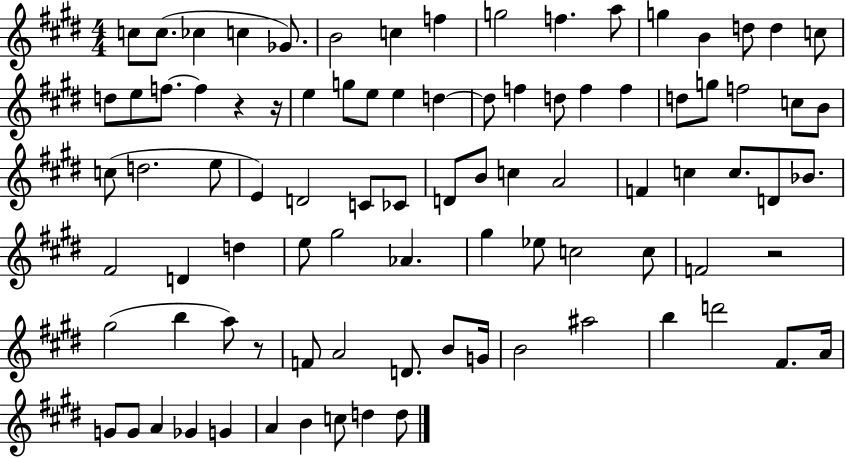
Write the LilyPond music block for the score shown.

{
  \clef treble
  \numericTimeSignature
  \time 4/4
  \key e \major
  c''8 c''8.( ces''4 c''4 ges'8.) | b'2 c''4 f''4 | g''2 f''4. a''8 | g''4 b'4 d''8 d''4 c''8 | \break d''8 e''8 f''8.~ f''4 r4 r16 | e''4 g''8 e''8 e''4 d''4~ | d''8 f''4 d''8 f''4 f''4 | d''8 g''8 f''2 c''8 b'8 | \break c''8( d''2. e''8 | e'4) d'2 c'8 ces'8 | d'8 b'8 c''4 a'2 | f'4 c''4 c''8. d'8 bes'8. | \break fis'2 d'4 d''4 | e''8 gis''2 aes'4. | gis''4 ees''8 c''2 c''8 | f'2 r2 | \break gis''2( b''4 a''8) r8 | f'8 a'2 d'8. b'8 g'16 | b'2 ais''2 | b''4 d'''2 fis'8. a'16 | \break g'8 g'8 a'4 ges'4 g'4 | a'4 b'4 c''8 d''4 d''8 | \bar "|."
}